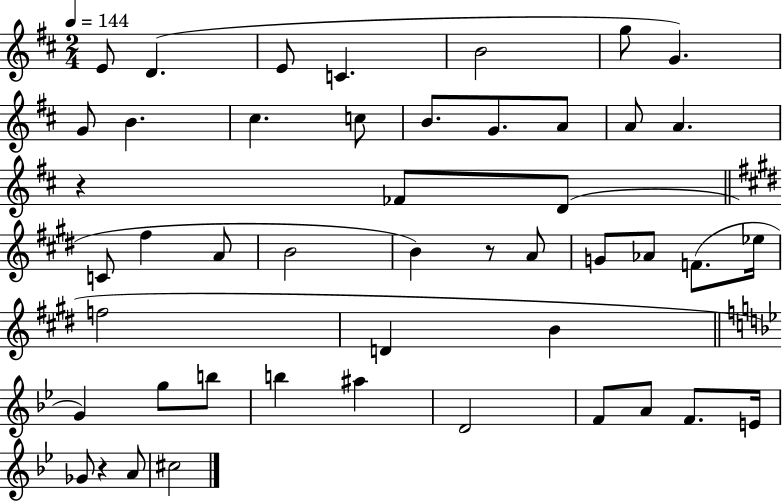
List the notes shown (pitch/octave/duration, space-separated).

E4/e D4/q. E4/e C4/q. B4/h G5/e G4/q. G4/e B4/q. C#5/q. C5/e B4/e. G4/e. A4/e A4/e A4/q. R/q Fb4/e D4/e C4/e F#5/q A4/e B4/h B4/q R/e A4/e G4/e Ab4/e F4/e. Eb5/s F5/h D4/q B4/q G4/q G5/e B5/e B5/q A#5/q D4/h F4/e A4/e F4/e. E4/s Gb4/e R/q A4/e C#5/h